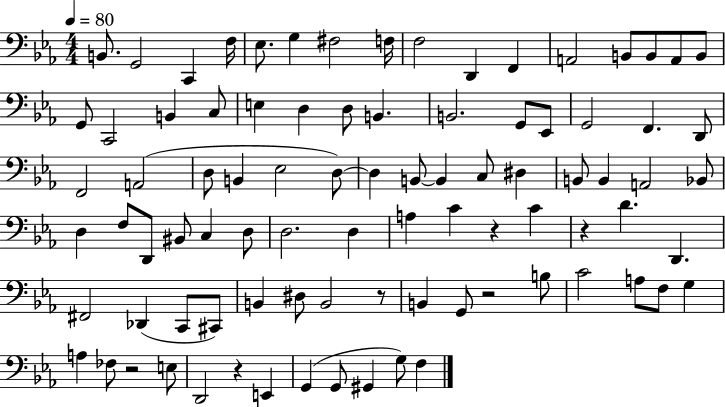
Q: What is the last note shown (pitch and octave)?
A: F3